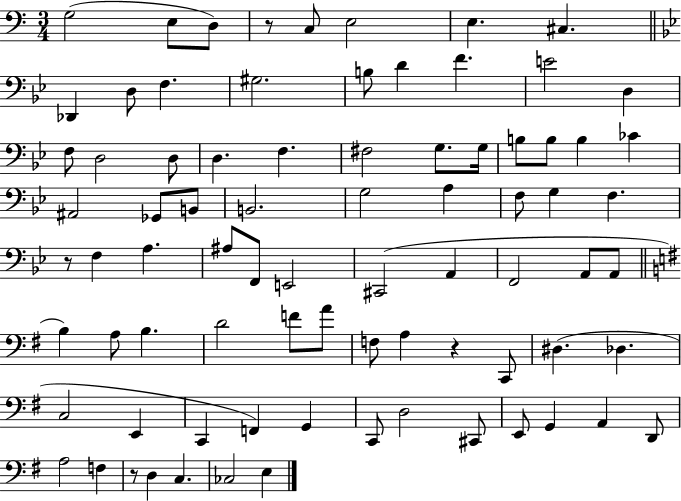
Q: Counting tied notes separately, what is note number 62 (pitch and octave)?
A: F2